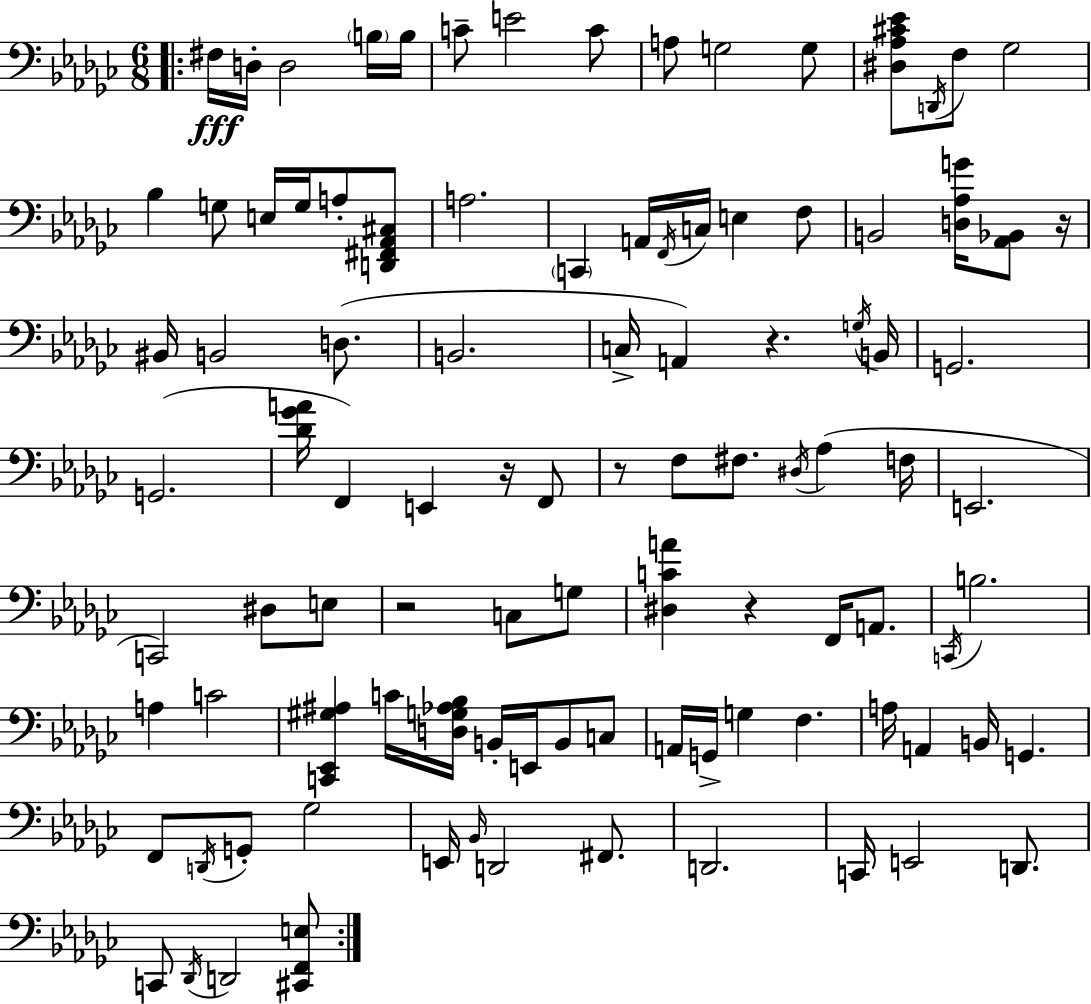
F#3/s D3/s D3/h B3/s B3/s C4/e E4/h C4/e A3/e G3/h G3/e [D#3,Ab3,C#4,Eb4]/e {D2/s} F3/e Gb3/h Bb3/q G3/e E3/s G3/s A3/e [D2,F#2,Ab2,C#3]/e A3/h. C2/q A2/s {F2/s} C3/s E3/q F3/e B2/h [D3,Ab3,G4]/s [Ab2,Bb2]/e R/s B#2/s B2/h D3/e. B2/h. C3/s A2/q R/q. {G3/s} B2/s G2/h. G2/h. [Db4,Gb4,A4]/s F2/q E2/q R/s F2/e R/e F3/e F#3/e. {D#3/s} Ab3/q F3/s E2/h. C2/h D#3/e E3/e R/h C3/e G3/e [D#3,C4,A4]/q R/q F2/s A2/e. {C2/s} B3/h. A3/q C4/h [C2,Eb2,G#3,A#3]/q C4/s [D3,G3,Ab3,Bb3]/s B2/s E2/s B2/e C3/e A2/s G2/s G3/q F3/q. A3/s A2/q B2/s G2/q. F2/e {D2/s} G2/e Gb3/h E2/s {Bb2/s} D2/h F#2/e. D2/h. C2/s E2/h D2/e. C2/e {Db2/s} D2/h [C#2,F2,E3]/e